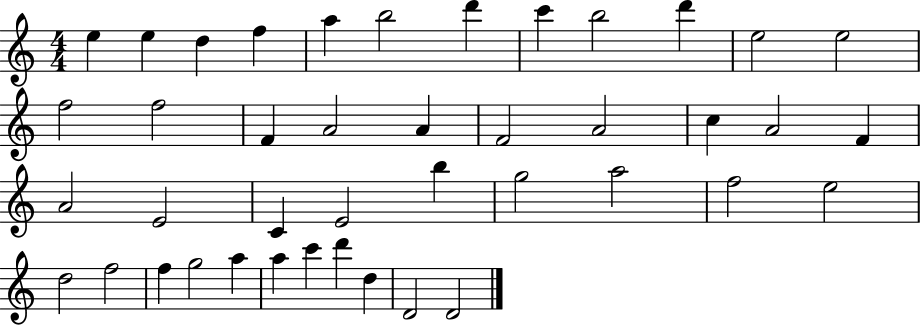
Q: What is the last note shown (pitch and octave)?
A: D4